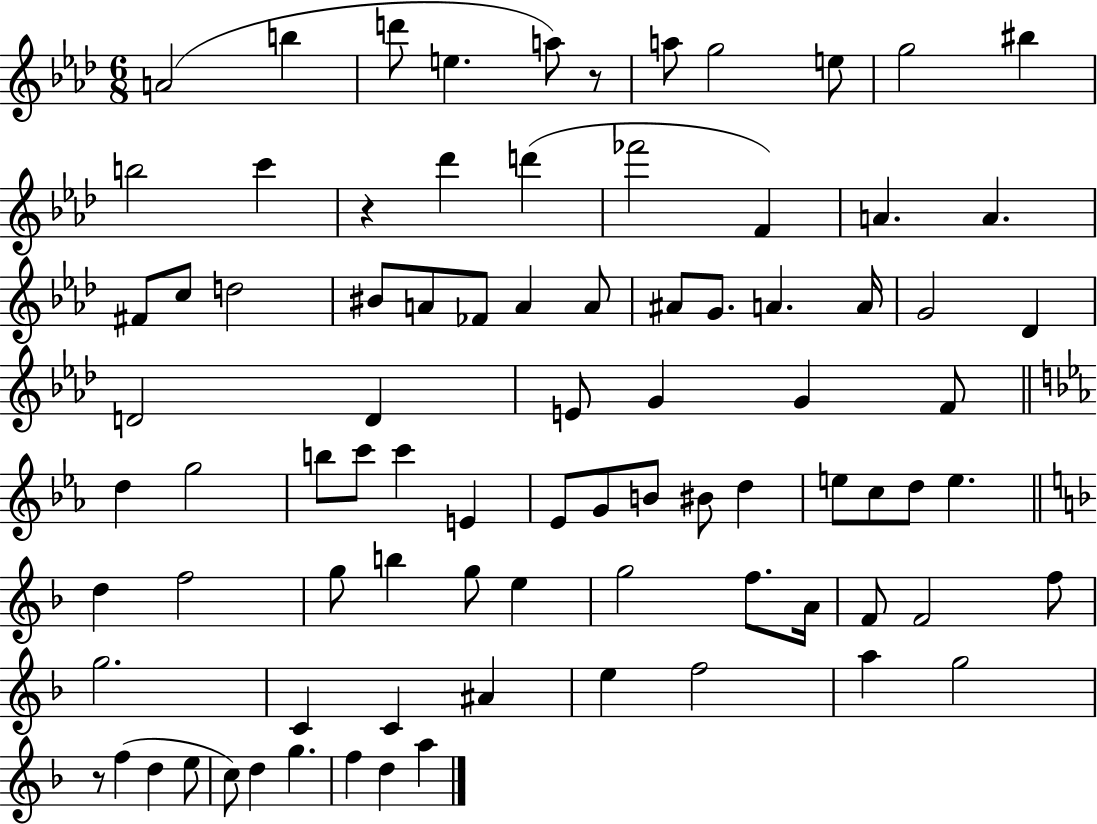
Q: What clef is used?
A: treble